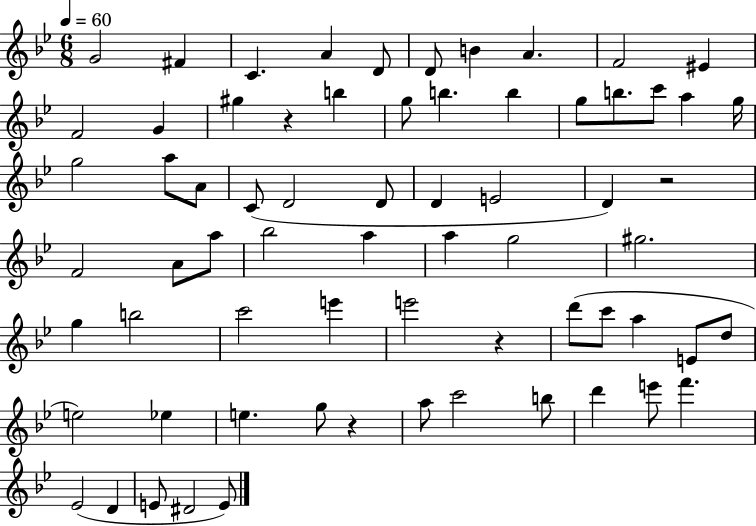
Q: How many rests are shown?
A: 4